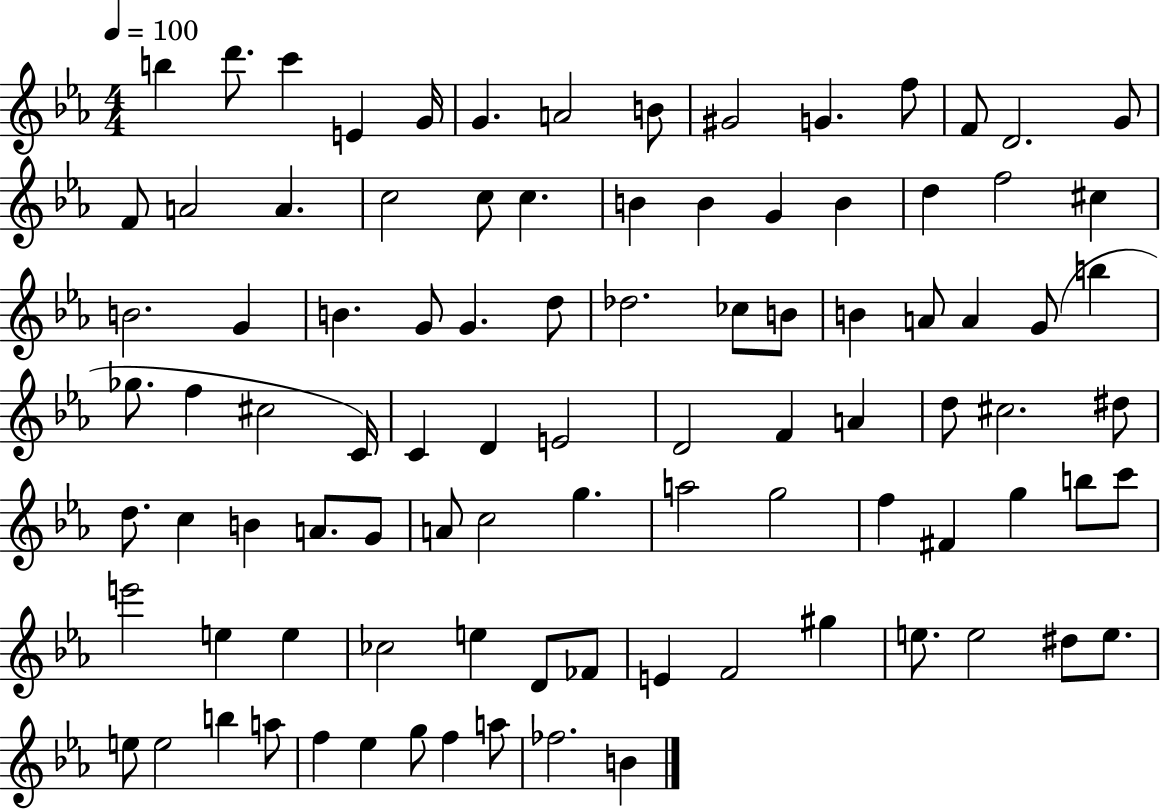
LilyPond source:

{
  \clef treble
  \numericTimeSignature
  \time 4/4
  \key ees \major
  \tempo 4 = 100
  b''4 d'''8. c'''4 e'4 g'16 | g'4. a'2 b'8 | gis'2 g'4. f''8 | f'8 d'2. g'8 | \break f'8 a'2 a'4. | c''2 c''8 c''4. | b'4 b'4 g'4 b'4 | d''4 f''2 cis''4 | \break b'2. g'4 | b'4. g'8 g'4. d''8 | des''2. ces''8 b'8 | b'4 a'8 a'4 g'8( b''4 | \break ges''8. f''4 cis''2 c'16) | c'4 d'4 e'2 | d'2 f'4 a'4 | d''8 cis''2. dis''8 | \break d''8. c''4 b'4 a'8. g'8 | a'8 c''2 g''4. | a''2 g''2 | f''4 fis'4 g''4 b''8 c'''8 | \break e'''2 e''4 e''4 | ces''2 e''4 d'8 fes'8 | e'4 f'2 gis''4 | e''8. e''2 dis''8 e''8. | \break e''8 e''2 b''4 a''8 | f''4 ees''4 g''8 f''4 a''8 | fes''2. b'4 | \bar "|."
}